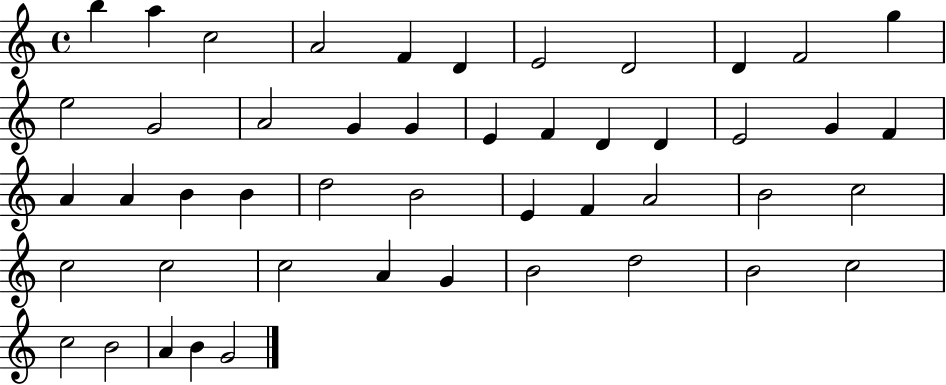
X:1
T:
M:C
L:1/8
K:C
b2 a2 c4 | A4 F2 D2 | E4 D4 | D2 F4 g2 |
e4 G4 | A4 G2 G2 | E2 F2 D2 D2 | E4 G2 F2 |
A2 A2 B2 B2 | d4 B4 | E2 F2 A4 | B4 c4 |
c4 c4 | c4 A2 G2 | B4 d4 | B4 c4 |
c4 B4 | A2 B2 G4 |]